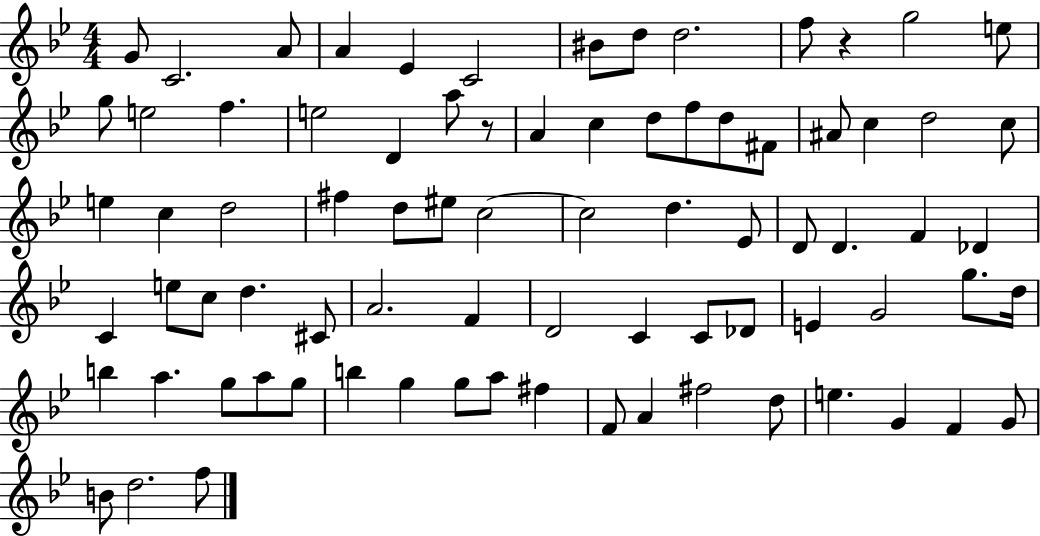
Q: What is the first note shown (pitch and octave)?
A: G4